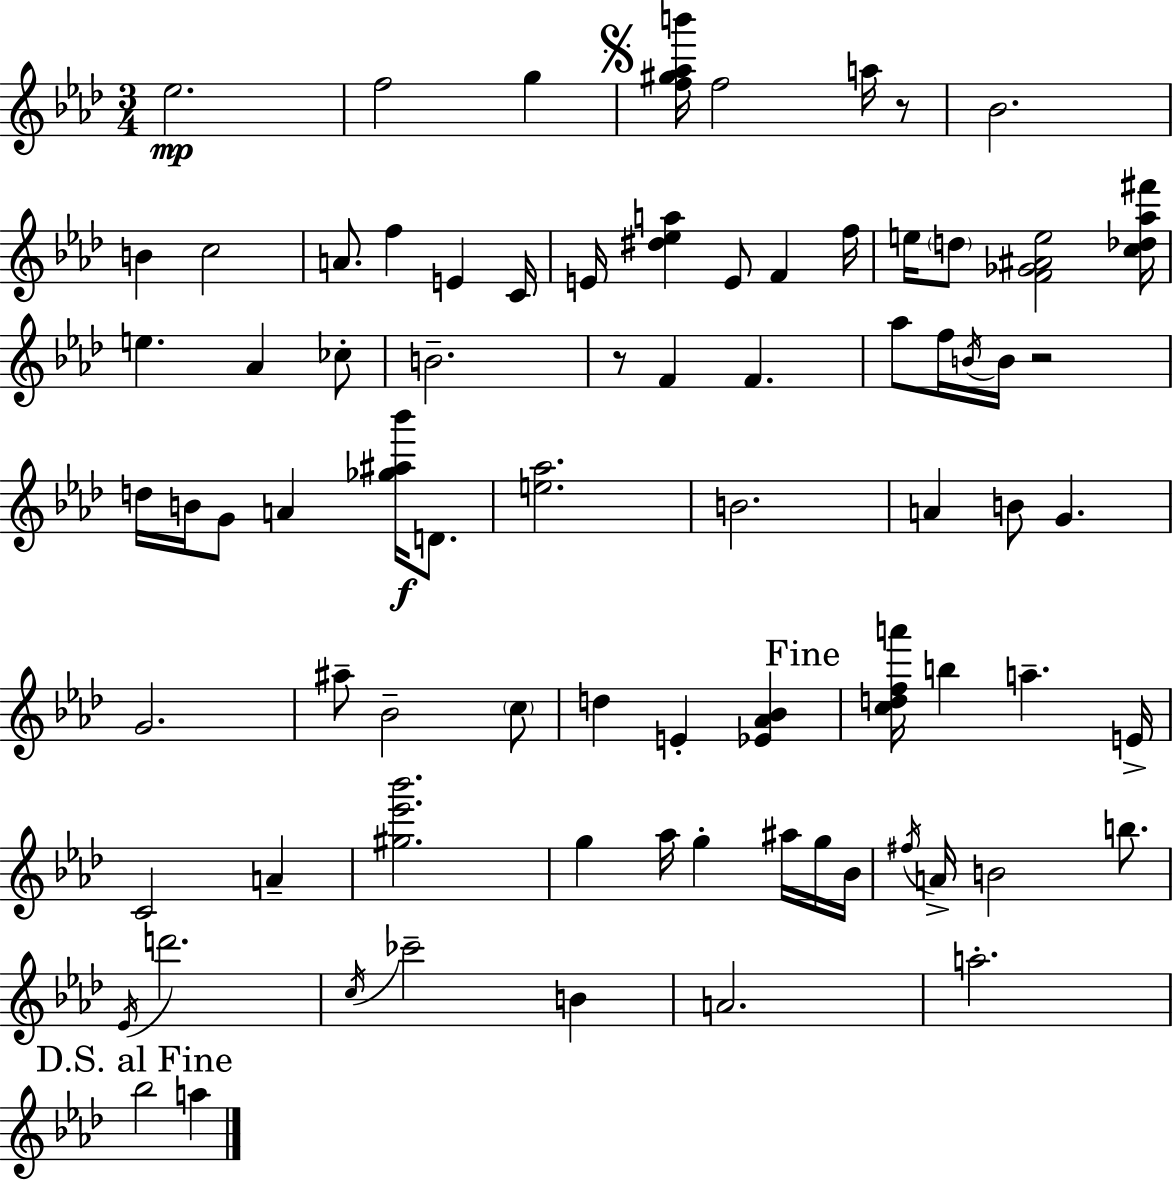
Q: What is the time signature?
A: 3/4